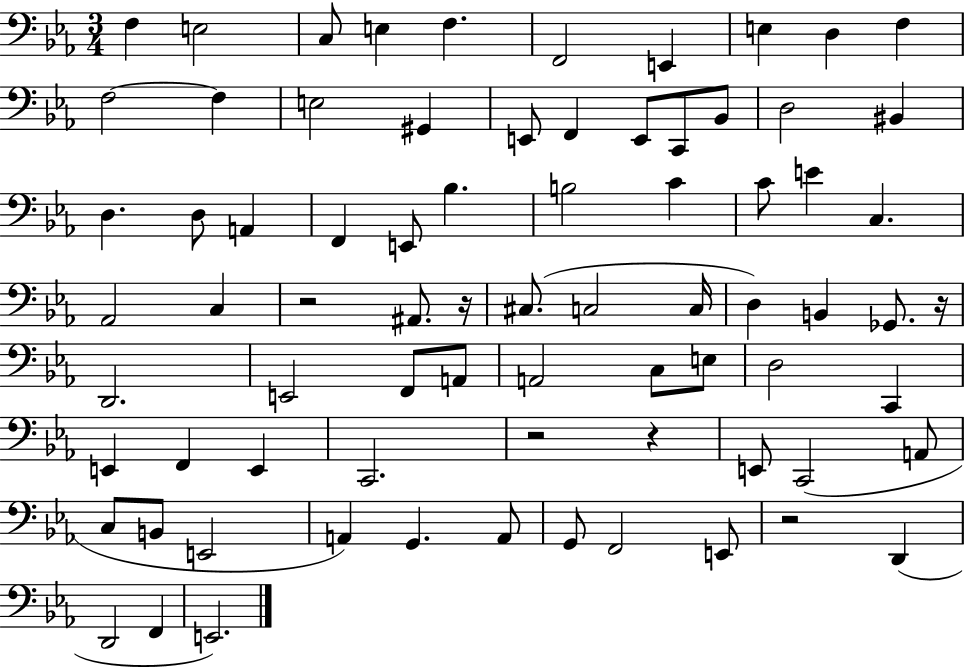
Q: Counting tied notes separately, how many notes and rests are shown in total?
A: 76